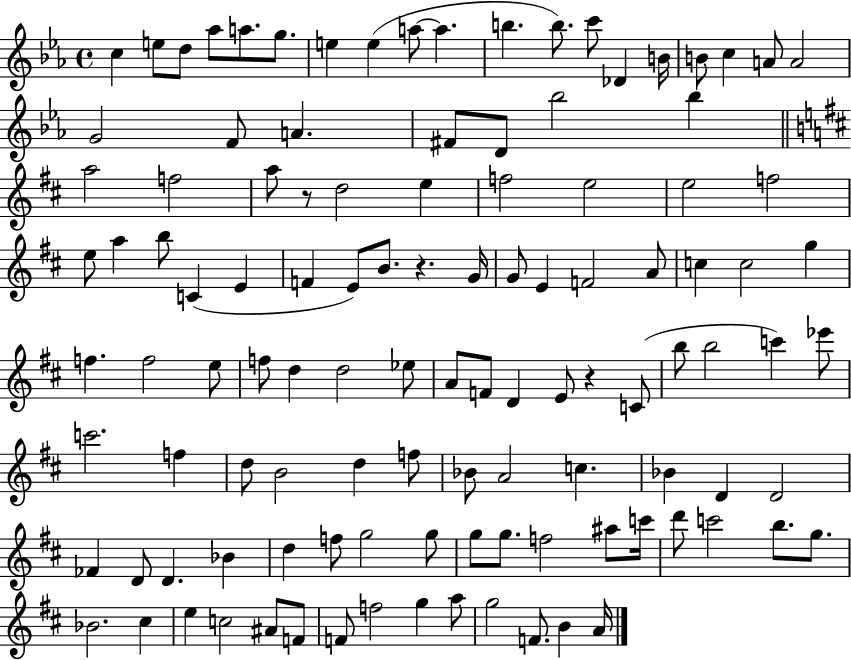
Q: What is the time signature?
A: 4/4